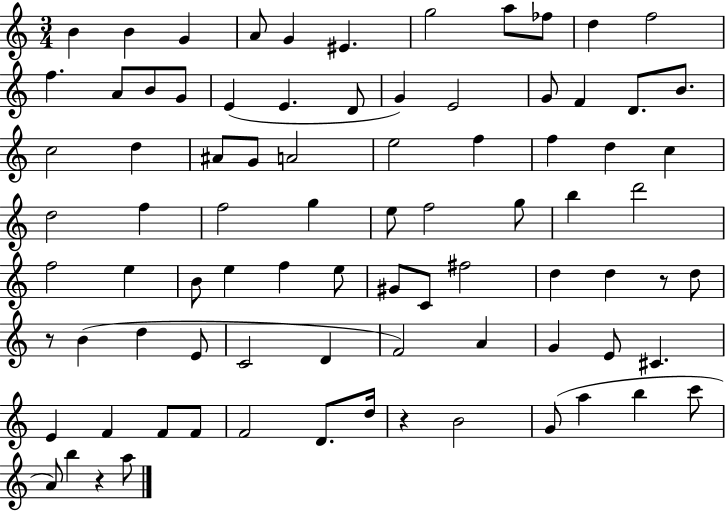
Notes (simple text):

B4/q B4/q G4/q A4/e G4/q E#4/q. G5/h A5/e Fb5/e D5/q F5/h F5/q. A4/e B4/e G4/e E4/q E4/q. D4/e G4/q E4/h G4/e F4/q D4/e. B4/e. C5/h D5/q A#4/e G4/e A4/h E5/h F5/q F5/q D5/q C5/q D5/h F5/q F5/h G5/q E5/e F5/h G5/e B5/q D6/h F5/h E5/q B4/e E5/q F5/q E5/e G#4/e C4/e F#5/h D5/q D5/q R/e D5/e R/e B4/q D5/q E4/e C4/h D4/q F4/h A4/q G4/q E4/e C#4/q. E4/q F4/q F4/e F4/e F4/h D4/e. D5/s R/q B4/h G4/e A5/q B5/q C6/e A4/e B5/q R/q A5/e